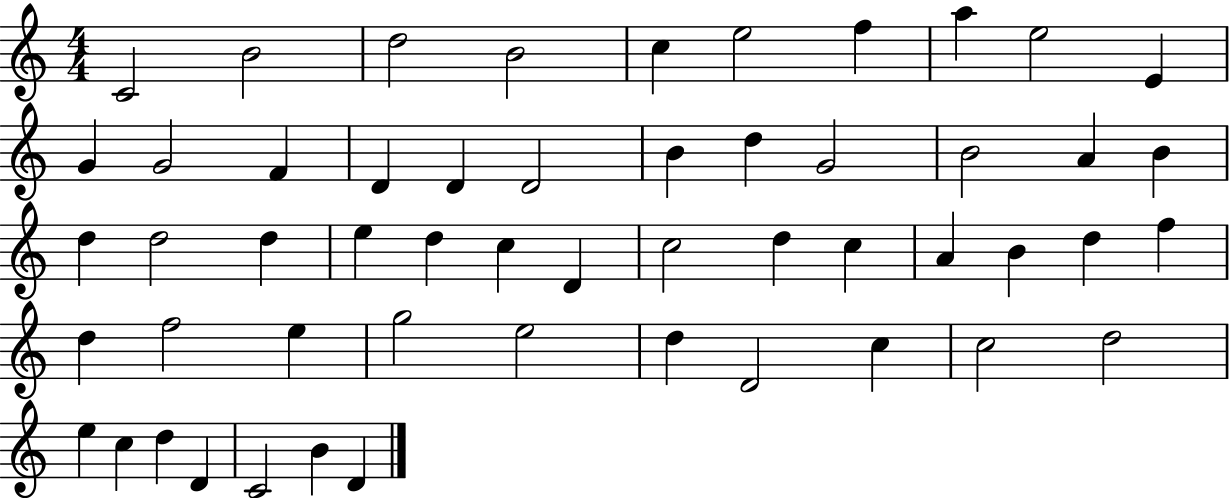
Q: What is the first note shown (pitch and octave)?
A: C4